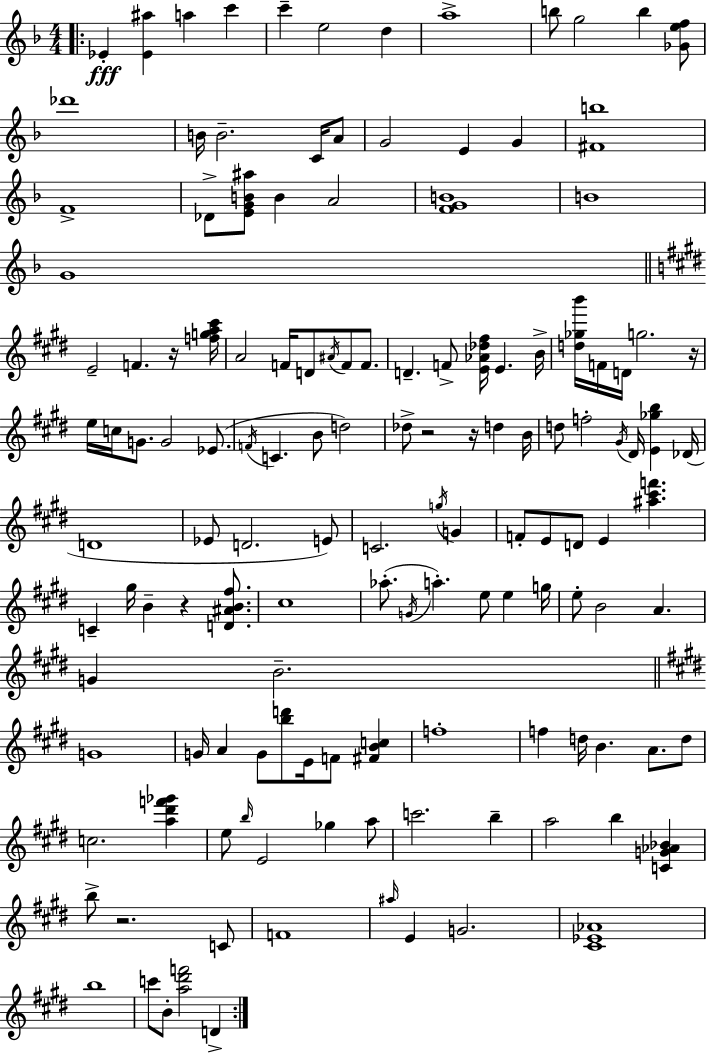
Eb4/q [Eb4,A#5]/q A5/q C6/q C6/q E5/h D5/q A5/w B5/e G5/h B5/q [Gb4,E5,F5]/e Db6/w B4/s B4/h. C4/s A4/e G4/h E4/q G4/q [F#4,B5]/w F4/w Db4/e [E4,G4,B4,A#5]/e B4/q A4/h [F4,G4,B4]/w B4/w G4/w E4/h F4/q. R/s [F5,G5,A5,C#6]/s A4/h F4/s D4/e {A#4/s} F4/e F4/e. D4/q. F4/e [E4,Ab4,Db5,F#5]/s E4/q. B4/s [D5,Gb5,B6]/s F4/s D4/s G5/h. R/s E5/s C5/s G4/e. G4/h Eb4/e. {F4/s} C4/q. B4/e D5/h Db5/e R/h R/s D5/q B4/s D5/e F5/h {G#4/s} D#4/s [E4,Gb5,B5]/q Db4/s D4/w Eb4/e D4/h. E4/e C4/h. {G5/s} G4/q F4/e E4/e D4/e E4/q [A#5,C#6,F6]/q. C4/q G#5/s B4/q R/q [D4,A#4,B4,F#5]/e. C#5/w Ab5/e. {G4/s} A5/q. E5/e E5/q G5/s E5/e B4/h A4/q. G4/q B4/h. G4/w G4/s A4/q G4/e [B5,D6]/e E4/s F4/e [F#4,B4,C5]/q F5/w F5/q D5/s B4/q. A4/e. D5/e C5/h. [A5,D#6,F6,Gb6]/q E5/e {B5/s} E4/h Gb5/q A5/e C6/h. B5/q A5/h B5/q [C4,G4,Ab4,Bb4]/q B5/e R/h. C4/e F4/w {A#5/s} E4/q G4/h. [C#4,Eb4,Ab4]/w B5/w C6/e B4/e [A5,D#6,F6]/h D4/q